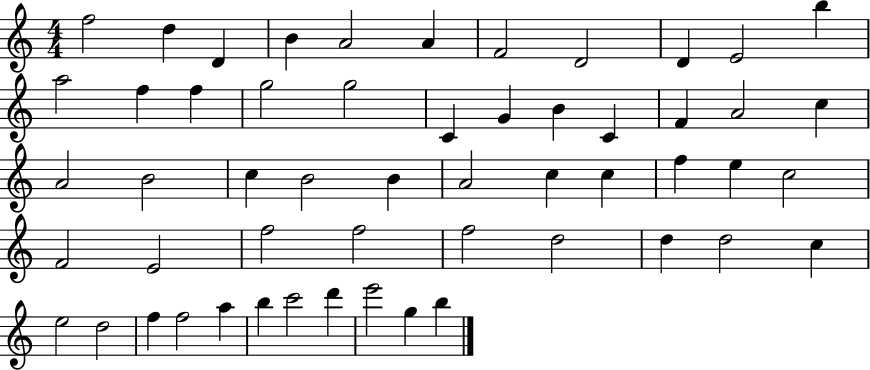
F5/h D5/q D4/q B4/q A4/h A4/q F4/h D4/h D4/q E4/h B5/q A5/h F5/q F5/q G5/h G5/h C4/q G4/q B4/q C4/q F4/q A4/h C5/q A4/h B4/h C5/q B4/h B4/q A4/h C5/q C5/q F5/q E5/q C5/h F4/h E4/h F5/h F5/h F5/h D5/h D5/q D5/h C5/q E5/h D5/h F5/q F5/h A5/q B5/q C6/h D6/q E6/h G5/q B5/q